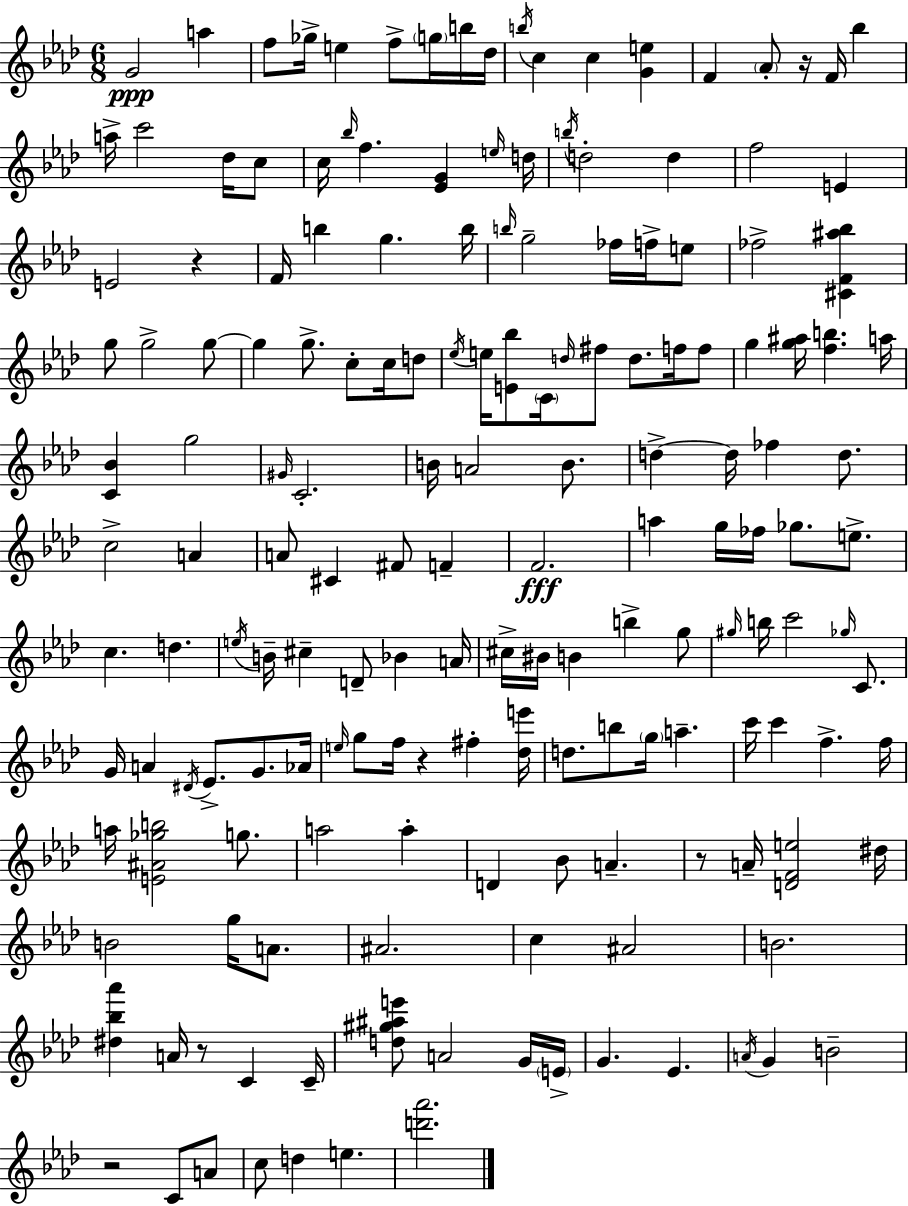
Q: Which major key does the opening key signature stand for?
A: Ab major